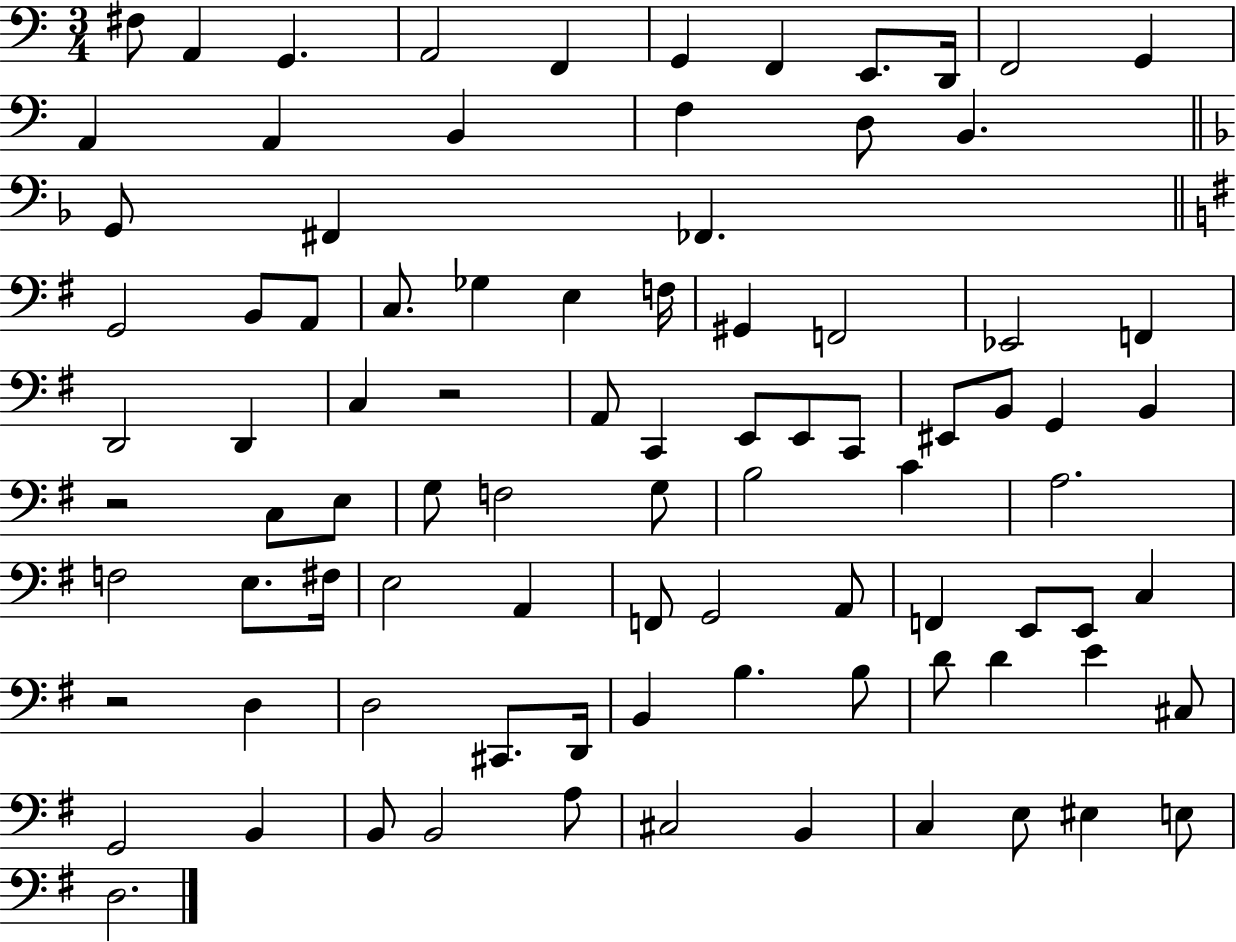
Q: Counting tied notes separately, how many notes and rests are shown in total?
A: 89